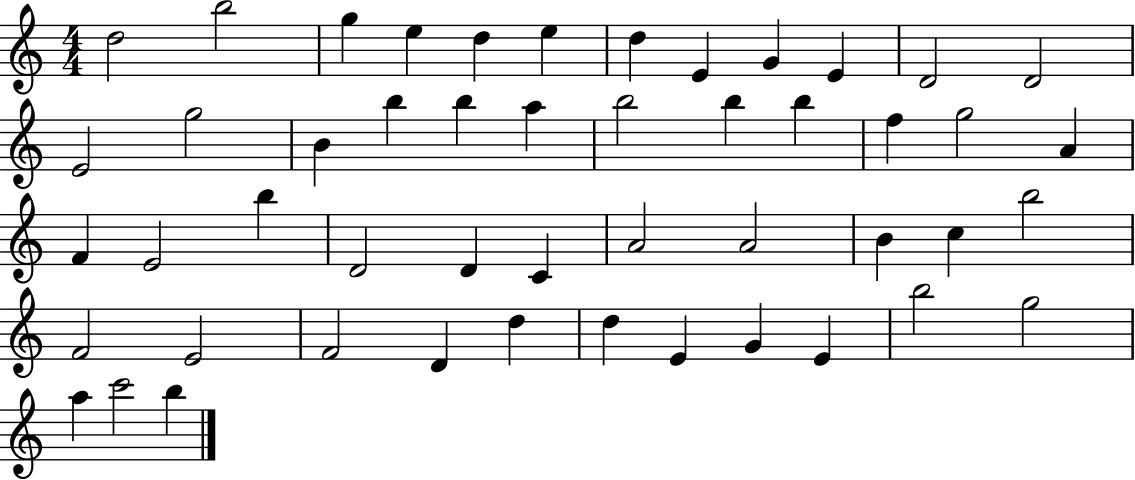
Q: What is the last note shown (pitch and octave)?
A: B5